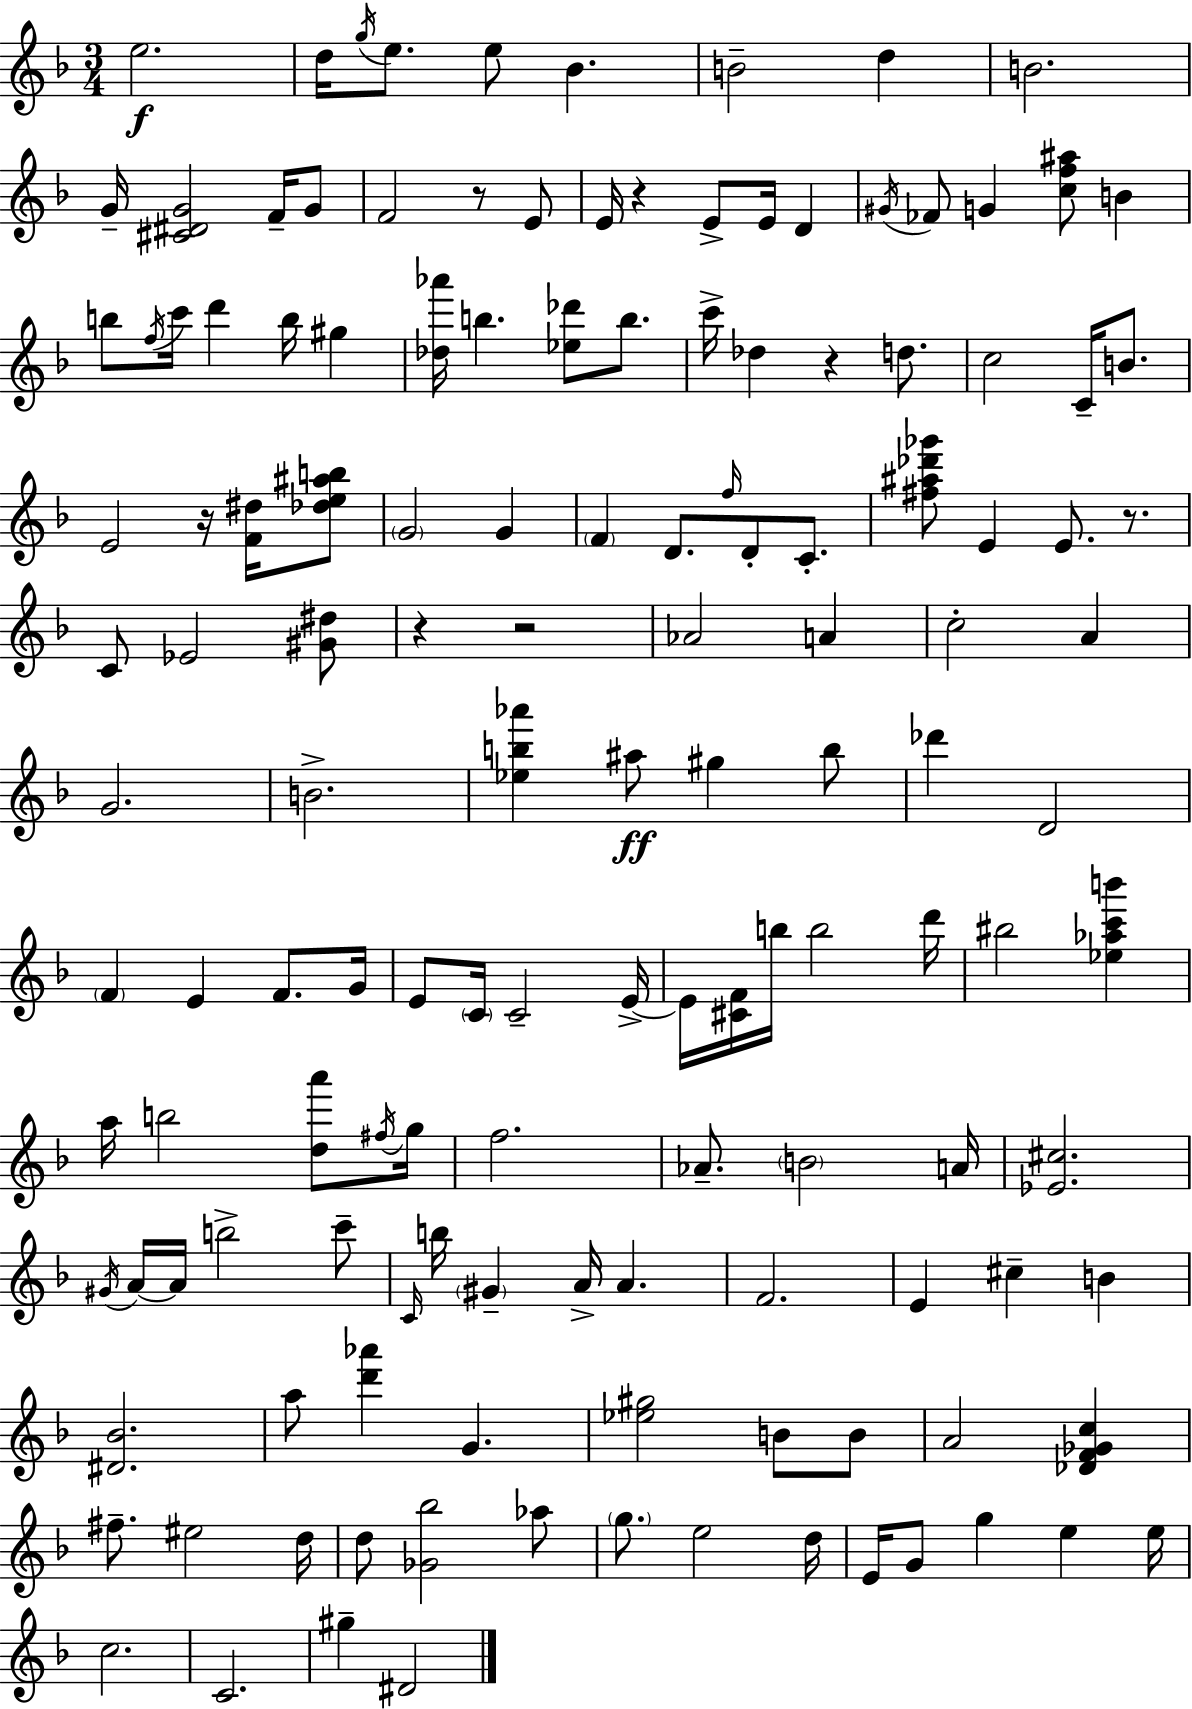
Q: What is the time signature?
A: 3/4